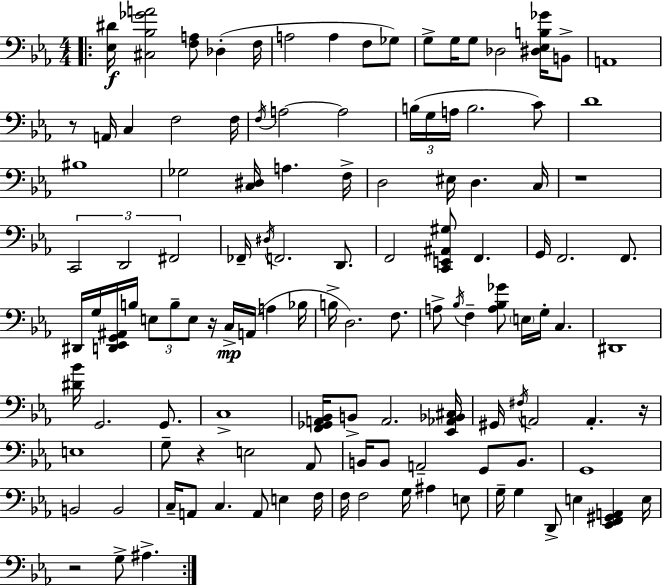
X:1
T:
M:4/4
L:1/8
K:Eb clef=bass
|: !f![E,^D]/2 [^C,B,_G=A]4 [F,=A,] (._D,2 F,/2 | =A,4 =A,2 F, _G,) | !accent!G, G,/2 G, _D,4 [^D,E,=B,_G]/2 !accent!=B,, | =A,,8 |
z =A,,/2 C,2 F,4 F,/2 | {/F,/2} =A,4- =A,4 | (3(=B,/2 G,/2 =A,/2 =B,6 C) | D8 |
^B,8 | _G,4 [C,^D,]/2 =A,3 !accent!F,/2 | D,4 ^E,/2 D,3 C,/2 | z8 |
(3C,,4 D,,4 ^F,,4 | !tenuto!_F,,/2 {/^D,/2} =F,,6 =D,,3/2 | F,,4 [C,,=E,,^A,,^G,] F,,3 | G,,/2 F,,6 F,,3/2 |
^D,,/2 G,/2 [=D,,E,,G,,^A,,]/2 =B,/2 (3=E, !tenuto!=B, =E, z/2 !mp!!accent!C,/2 (=A,,/2 =A,2 _B,/2 | !accent!=B,/2 D,6) F,3/2 | !accent!=A, {/B,/2} !tenuto!F,2 [=A,B,_G] =E,/2 .=G,/2 C,3 | ^D,,8 |
[^DB]/2 G,,6 G,,3/2 | !accent!C,8 | [F,,_G,,=A,,B,,]/2 !accent!=B,, =A,,6 [E,,_A,,_B,,^C,]/2 | ^G,,/2 {/^F,/2} =A,,4 .=A,,3 z/2 |
=E,8 | !tenuto!G, z2 =E,4 A,, | =B,,/2 =B,, !tenuto!=A,,4 G,, =B,,3/2 | G,,8 |
=B,,4 =B,,4 | !tenuto!C,/2 =A,, C,3 =A,, =E,2 F,/2 | F,/2 F,4 G,/2 ^A,2 =E, | !tenuto!G,/2 G,2 !accent!D,, =E,2 [_E,,F,,^G,,=A,,]2 =E,/2 |
z4 !accent!G, !accent!^A,3 :|